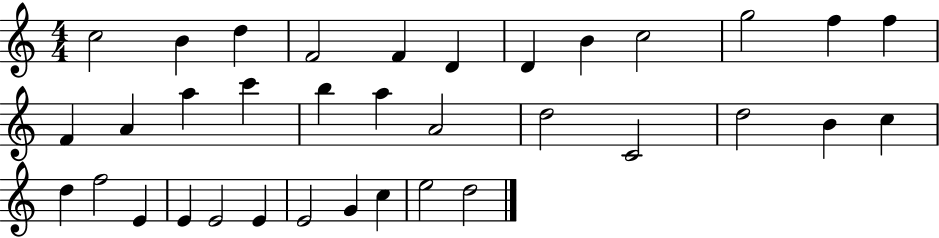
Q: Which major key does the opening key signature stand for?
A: C major